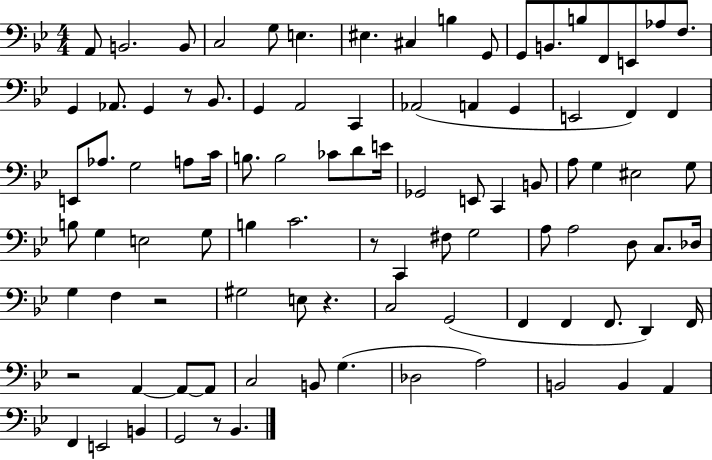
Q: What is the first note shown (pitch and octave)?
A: A2